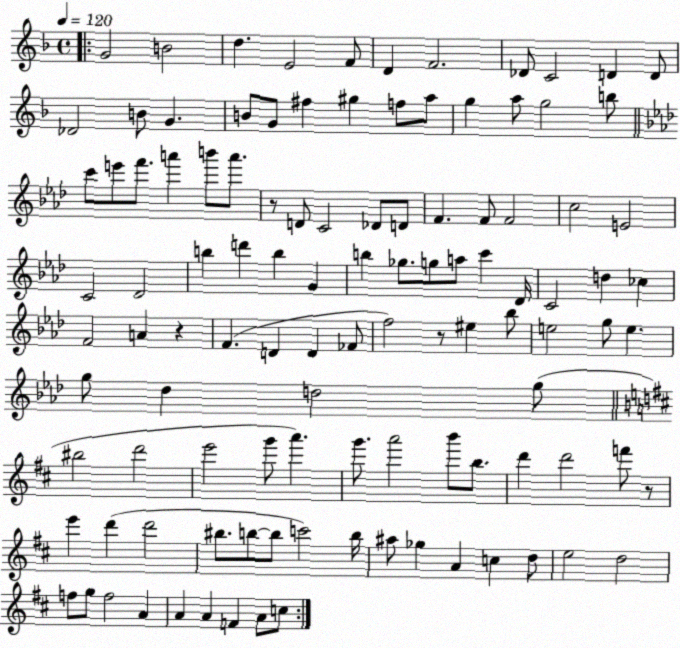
X:1
T:
M:C
L:1/8
Q:1/4=120
K:F
|: G4 =B4 | d3 E4 F | D2 F6 | _D C4 =D2 =D |
_D4 =B G3 | =B G ^f2 ^g2 =f a | g2 a g4 =b ||
K:Fm
c' =e' f'3/2 =a'2 =b' =a'3/2 | z =D C4 _D =D | F3 F F4 | c4 =E4 |
C4 D4 | =b2 =d'2 =b2 G2 | =b2 _g3/2 =g =a c'2 D/2 | C4 =d2 _c2 |
F4 =A2 z2 | (F3 =D2 =D2 _F | f4) z ^e2 b | =e4 g =e3 |
g d2 =d4 (g ||
K:Bm
^b4 d'4 | e'4 g' a'3) | g'3/2 a'4 b' b3/2 | d'2 d'4 =f' z |
e'2 (d'2 d'4 | ^b3/2 =b- =b =c'4) =b/2 | ^a _g2 =A2 =c2 d | e4 d4 |
=f g =f4 A2 | A2 A2 =F2 A =c :|